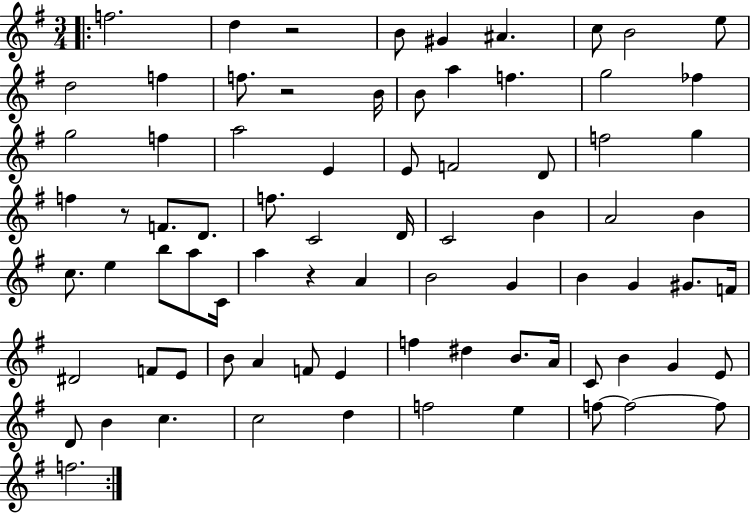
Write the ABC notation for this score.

X:1
T:
M:3/4
L:1/8
K:G
|: =f6 | d2 z4 | B ^G2 ^A3 | c B4 e |
d4 =f2 | =f3/2 z4 B/2 | B a2 =f3 | g4 _f2 |
g4 =f2 | a4 E2 | E =F4 D | =f4 g2 |
=f2 z =F3/2 D3/2 | =f3/2 C4 D/2 | C4 B2 | A4 B2 |
c3/2 e2 b a C/2 | a2 z2 A2 | B4 G2 | B2 G2 ^G3/2 =F/2 |
^D4 =F E | B A2 =F E2 | =f2 ^d2 B3/2 A/2 | C B2 G2 E |
D B2 c3 | c4 d2 | =f4 e2 | =f- =f4- =f |
=f6 :|